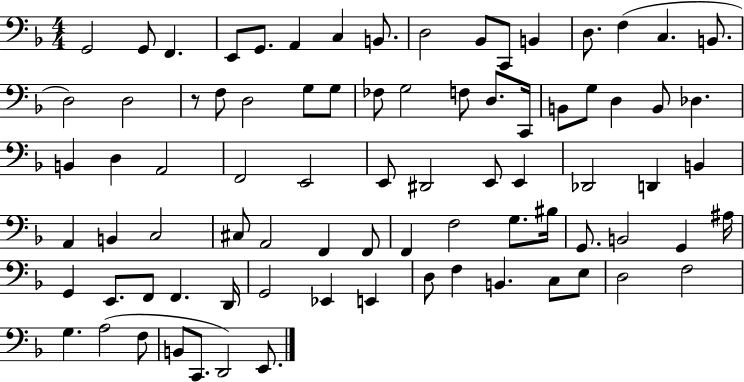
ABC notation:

X:1
T:
M:4/4
L:1/8
K:F clef=bass
G,,4 G,, F,,3 | E,, G,,3/2 A,,2 C,2 =B,,3/2 | D,4 B,, C,, =B,,2 | D,3/2 (F,2 C,3 =B,,3/2 |
D,4) D,4 | z F, D,4 G, G, | _F, G,4 =F, D,3/2 C,,/2 | =B,, G, D,2 =B,, _D,3 |
=B,,2 D,2 A,,4 | F,,4 E,,4 | E,, ^D,,4 E,, E,,2 | _D,,4 =D,,2 =B,,2 |
A,,2 =B,,2 C,4 | ^C, A,,4 F,,2 F,, | F,,2 F,4 G,3/2 ^B,/2 | G,,3/2 =B,,4 G,,2 ^A,/2 |
G,,2 E,,3/2 F,, F,,3 D,,/2 | G,,4 _E,,2 =E,,2 | D, F,2 =B,,3 C, E, | D,4 F,4 |
G,3 (A,4 F, | =B,, C,,3/2 D,,4) E,,3/2 |]